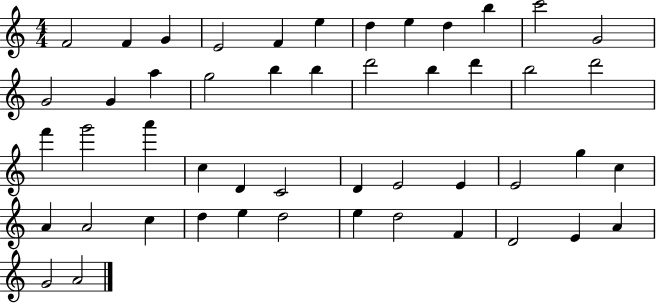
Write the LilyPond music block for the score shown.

{
  \clef treble
  \numericTimeSignature
  \time 4/4
  \key c \major
  f'2 f'4 g'4 | e'2 f'4 e''4 | d''4 e''4 d''4 b''4 | c'''2 g'2 | \break g'2 g'4 a''4 | g''2 b''4 b''4 | d'''2 b''4 d'''4 | b''2 d'''2 | \break f'''4 g'''2 a'''4 | c''4 d'4 c'2 | d'4 e'2 e'4 | e'2 g''4 c''4 | \break a'4 a'2 c''4 | d''4 e''4 d''2 | e''4 d''2 f'4 | d'2 e'4 a'4 | \break g'2 a'2 | \bar "|."
}